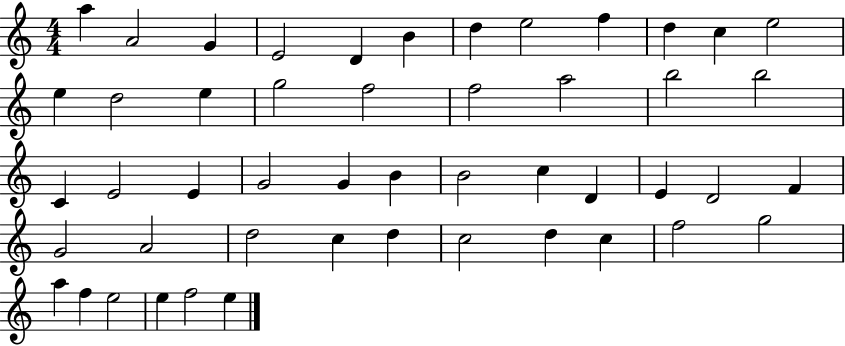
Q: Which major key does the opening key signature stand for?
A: C major